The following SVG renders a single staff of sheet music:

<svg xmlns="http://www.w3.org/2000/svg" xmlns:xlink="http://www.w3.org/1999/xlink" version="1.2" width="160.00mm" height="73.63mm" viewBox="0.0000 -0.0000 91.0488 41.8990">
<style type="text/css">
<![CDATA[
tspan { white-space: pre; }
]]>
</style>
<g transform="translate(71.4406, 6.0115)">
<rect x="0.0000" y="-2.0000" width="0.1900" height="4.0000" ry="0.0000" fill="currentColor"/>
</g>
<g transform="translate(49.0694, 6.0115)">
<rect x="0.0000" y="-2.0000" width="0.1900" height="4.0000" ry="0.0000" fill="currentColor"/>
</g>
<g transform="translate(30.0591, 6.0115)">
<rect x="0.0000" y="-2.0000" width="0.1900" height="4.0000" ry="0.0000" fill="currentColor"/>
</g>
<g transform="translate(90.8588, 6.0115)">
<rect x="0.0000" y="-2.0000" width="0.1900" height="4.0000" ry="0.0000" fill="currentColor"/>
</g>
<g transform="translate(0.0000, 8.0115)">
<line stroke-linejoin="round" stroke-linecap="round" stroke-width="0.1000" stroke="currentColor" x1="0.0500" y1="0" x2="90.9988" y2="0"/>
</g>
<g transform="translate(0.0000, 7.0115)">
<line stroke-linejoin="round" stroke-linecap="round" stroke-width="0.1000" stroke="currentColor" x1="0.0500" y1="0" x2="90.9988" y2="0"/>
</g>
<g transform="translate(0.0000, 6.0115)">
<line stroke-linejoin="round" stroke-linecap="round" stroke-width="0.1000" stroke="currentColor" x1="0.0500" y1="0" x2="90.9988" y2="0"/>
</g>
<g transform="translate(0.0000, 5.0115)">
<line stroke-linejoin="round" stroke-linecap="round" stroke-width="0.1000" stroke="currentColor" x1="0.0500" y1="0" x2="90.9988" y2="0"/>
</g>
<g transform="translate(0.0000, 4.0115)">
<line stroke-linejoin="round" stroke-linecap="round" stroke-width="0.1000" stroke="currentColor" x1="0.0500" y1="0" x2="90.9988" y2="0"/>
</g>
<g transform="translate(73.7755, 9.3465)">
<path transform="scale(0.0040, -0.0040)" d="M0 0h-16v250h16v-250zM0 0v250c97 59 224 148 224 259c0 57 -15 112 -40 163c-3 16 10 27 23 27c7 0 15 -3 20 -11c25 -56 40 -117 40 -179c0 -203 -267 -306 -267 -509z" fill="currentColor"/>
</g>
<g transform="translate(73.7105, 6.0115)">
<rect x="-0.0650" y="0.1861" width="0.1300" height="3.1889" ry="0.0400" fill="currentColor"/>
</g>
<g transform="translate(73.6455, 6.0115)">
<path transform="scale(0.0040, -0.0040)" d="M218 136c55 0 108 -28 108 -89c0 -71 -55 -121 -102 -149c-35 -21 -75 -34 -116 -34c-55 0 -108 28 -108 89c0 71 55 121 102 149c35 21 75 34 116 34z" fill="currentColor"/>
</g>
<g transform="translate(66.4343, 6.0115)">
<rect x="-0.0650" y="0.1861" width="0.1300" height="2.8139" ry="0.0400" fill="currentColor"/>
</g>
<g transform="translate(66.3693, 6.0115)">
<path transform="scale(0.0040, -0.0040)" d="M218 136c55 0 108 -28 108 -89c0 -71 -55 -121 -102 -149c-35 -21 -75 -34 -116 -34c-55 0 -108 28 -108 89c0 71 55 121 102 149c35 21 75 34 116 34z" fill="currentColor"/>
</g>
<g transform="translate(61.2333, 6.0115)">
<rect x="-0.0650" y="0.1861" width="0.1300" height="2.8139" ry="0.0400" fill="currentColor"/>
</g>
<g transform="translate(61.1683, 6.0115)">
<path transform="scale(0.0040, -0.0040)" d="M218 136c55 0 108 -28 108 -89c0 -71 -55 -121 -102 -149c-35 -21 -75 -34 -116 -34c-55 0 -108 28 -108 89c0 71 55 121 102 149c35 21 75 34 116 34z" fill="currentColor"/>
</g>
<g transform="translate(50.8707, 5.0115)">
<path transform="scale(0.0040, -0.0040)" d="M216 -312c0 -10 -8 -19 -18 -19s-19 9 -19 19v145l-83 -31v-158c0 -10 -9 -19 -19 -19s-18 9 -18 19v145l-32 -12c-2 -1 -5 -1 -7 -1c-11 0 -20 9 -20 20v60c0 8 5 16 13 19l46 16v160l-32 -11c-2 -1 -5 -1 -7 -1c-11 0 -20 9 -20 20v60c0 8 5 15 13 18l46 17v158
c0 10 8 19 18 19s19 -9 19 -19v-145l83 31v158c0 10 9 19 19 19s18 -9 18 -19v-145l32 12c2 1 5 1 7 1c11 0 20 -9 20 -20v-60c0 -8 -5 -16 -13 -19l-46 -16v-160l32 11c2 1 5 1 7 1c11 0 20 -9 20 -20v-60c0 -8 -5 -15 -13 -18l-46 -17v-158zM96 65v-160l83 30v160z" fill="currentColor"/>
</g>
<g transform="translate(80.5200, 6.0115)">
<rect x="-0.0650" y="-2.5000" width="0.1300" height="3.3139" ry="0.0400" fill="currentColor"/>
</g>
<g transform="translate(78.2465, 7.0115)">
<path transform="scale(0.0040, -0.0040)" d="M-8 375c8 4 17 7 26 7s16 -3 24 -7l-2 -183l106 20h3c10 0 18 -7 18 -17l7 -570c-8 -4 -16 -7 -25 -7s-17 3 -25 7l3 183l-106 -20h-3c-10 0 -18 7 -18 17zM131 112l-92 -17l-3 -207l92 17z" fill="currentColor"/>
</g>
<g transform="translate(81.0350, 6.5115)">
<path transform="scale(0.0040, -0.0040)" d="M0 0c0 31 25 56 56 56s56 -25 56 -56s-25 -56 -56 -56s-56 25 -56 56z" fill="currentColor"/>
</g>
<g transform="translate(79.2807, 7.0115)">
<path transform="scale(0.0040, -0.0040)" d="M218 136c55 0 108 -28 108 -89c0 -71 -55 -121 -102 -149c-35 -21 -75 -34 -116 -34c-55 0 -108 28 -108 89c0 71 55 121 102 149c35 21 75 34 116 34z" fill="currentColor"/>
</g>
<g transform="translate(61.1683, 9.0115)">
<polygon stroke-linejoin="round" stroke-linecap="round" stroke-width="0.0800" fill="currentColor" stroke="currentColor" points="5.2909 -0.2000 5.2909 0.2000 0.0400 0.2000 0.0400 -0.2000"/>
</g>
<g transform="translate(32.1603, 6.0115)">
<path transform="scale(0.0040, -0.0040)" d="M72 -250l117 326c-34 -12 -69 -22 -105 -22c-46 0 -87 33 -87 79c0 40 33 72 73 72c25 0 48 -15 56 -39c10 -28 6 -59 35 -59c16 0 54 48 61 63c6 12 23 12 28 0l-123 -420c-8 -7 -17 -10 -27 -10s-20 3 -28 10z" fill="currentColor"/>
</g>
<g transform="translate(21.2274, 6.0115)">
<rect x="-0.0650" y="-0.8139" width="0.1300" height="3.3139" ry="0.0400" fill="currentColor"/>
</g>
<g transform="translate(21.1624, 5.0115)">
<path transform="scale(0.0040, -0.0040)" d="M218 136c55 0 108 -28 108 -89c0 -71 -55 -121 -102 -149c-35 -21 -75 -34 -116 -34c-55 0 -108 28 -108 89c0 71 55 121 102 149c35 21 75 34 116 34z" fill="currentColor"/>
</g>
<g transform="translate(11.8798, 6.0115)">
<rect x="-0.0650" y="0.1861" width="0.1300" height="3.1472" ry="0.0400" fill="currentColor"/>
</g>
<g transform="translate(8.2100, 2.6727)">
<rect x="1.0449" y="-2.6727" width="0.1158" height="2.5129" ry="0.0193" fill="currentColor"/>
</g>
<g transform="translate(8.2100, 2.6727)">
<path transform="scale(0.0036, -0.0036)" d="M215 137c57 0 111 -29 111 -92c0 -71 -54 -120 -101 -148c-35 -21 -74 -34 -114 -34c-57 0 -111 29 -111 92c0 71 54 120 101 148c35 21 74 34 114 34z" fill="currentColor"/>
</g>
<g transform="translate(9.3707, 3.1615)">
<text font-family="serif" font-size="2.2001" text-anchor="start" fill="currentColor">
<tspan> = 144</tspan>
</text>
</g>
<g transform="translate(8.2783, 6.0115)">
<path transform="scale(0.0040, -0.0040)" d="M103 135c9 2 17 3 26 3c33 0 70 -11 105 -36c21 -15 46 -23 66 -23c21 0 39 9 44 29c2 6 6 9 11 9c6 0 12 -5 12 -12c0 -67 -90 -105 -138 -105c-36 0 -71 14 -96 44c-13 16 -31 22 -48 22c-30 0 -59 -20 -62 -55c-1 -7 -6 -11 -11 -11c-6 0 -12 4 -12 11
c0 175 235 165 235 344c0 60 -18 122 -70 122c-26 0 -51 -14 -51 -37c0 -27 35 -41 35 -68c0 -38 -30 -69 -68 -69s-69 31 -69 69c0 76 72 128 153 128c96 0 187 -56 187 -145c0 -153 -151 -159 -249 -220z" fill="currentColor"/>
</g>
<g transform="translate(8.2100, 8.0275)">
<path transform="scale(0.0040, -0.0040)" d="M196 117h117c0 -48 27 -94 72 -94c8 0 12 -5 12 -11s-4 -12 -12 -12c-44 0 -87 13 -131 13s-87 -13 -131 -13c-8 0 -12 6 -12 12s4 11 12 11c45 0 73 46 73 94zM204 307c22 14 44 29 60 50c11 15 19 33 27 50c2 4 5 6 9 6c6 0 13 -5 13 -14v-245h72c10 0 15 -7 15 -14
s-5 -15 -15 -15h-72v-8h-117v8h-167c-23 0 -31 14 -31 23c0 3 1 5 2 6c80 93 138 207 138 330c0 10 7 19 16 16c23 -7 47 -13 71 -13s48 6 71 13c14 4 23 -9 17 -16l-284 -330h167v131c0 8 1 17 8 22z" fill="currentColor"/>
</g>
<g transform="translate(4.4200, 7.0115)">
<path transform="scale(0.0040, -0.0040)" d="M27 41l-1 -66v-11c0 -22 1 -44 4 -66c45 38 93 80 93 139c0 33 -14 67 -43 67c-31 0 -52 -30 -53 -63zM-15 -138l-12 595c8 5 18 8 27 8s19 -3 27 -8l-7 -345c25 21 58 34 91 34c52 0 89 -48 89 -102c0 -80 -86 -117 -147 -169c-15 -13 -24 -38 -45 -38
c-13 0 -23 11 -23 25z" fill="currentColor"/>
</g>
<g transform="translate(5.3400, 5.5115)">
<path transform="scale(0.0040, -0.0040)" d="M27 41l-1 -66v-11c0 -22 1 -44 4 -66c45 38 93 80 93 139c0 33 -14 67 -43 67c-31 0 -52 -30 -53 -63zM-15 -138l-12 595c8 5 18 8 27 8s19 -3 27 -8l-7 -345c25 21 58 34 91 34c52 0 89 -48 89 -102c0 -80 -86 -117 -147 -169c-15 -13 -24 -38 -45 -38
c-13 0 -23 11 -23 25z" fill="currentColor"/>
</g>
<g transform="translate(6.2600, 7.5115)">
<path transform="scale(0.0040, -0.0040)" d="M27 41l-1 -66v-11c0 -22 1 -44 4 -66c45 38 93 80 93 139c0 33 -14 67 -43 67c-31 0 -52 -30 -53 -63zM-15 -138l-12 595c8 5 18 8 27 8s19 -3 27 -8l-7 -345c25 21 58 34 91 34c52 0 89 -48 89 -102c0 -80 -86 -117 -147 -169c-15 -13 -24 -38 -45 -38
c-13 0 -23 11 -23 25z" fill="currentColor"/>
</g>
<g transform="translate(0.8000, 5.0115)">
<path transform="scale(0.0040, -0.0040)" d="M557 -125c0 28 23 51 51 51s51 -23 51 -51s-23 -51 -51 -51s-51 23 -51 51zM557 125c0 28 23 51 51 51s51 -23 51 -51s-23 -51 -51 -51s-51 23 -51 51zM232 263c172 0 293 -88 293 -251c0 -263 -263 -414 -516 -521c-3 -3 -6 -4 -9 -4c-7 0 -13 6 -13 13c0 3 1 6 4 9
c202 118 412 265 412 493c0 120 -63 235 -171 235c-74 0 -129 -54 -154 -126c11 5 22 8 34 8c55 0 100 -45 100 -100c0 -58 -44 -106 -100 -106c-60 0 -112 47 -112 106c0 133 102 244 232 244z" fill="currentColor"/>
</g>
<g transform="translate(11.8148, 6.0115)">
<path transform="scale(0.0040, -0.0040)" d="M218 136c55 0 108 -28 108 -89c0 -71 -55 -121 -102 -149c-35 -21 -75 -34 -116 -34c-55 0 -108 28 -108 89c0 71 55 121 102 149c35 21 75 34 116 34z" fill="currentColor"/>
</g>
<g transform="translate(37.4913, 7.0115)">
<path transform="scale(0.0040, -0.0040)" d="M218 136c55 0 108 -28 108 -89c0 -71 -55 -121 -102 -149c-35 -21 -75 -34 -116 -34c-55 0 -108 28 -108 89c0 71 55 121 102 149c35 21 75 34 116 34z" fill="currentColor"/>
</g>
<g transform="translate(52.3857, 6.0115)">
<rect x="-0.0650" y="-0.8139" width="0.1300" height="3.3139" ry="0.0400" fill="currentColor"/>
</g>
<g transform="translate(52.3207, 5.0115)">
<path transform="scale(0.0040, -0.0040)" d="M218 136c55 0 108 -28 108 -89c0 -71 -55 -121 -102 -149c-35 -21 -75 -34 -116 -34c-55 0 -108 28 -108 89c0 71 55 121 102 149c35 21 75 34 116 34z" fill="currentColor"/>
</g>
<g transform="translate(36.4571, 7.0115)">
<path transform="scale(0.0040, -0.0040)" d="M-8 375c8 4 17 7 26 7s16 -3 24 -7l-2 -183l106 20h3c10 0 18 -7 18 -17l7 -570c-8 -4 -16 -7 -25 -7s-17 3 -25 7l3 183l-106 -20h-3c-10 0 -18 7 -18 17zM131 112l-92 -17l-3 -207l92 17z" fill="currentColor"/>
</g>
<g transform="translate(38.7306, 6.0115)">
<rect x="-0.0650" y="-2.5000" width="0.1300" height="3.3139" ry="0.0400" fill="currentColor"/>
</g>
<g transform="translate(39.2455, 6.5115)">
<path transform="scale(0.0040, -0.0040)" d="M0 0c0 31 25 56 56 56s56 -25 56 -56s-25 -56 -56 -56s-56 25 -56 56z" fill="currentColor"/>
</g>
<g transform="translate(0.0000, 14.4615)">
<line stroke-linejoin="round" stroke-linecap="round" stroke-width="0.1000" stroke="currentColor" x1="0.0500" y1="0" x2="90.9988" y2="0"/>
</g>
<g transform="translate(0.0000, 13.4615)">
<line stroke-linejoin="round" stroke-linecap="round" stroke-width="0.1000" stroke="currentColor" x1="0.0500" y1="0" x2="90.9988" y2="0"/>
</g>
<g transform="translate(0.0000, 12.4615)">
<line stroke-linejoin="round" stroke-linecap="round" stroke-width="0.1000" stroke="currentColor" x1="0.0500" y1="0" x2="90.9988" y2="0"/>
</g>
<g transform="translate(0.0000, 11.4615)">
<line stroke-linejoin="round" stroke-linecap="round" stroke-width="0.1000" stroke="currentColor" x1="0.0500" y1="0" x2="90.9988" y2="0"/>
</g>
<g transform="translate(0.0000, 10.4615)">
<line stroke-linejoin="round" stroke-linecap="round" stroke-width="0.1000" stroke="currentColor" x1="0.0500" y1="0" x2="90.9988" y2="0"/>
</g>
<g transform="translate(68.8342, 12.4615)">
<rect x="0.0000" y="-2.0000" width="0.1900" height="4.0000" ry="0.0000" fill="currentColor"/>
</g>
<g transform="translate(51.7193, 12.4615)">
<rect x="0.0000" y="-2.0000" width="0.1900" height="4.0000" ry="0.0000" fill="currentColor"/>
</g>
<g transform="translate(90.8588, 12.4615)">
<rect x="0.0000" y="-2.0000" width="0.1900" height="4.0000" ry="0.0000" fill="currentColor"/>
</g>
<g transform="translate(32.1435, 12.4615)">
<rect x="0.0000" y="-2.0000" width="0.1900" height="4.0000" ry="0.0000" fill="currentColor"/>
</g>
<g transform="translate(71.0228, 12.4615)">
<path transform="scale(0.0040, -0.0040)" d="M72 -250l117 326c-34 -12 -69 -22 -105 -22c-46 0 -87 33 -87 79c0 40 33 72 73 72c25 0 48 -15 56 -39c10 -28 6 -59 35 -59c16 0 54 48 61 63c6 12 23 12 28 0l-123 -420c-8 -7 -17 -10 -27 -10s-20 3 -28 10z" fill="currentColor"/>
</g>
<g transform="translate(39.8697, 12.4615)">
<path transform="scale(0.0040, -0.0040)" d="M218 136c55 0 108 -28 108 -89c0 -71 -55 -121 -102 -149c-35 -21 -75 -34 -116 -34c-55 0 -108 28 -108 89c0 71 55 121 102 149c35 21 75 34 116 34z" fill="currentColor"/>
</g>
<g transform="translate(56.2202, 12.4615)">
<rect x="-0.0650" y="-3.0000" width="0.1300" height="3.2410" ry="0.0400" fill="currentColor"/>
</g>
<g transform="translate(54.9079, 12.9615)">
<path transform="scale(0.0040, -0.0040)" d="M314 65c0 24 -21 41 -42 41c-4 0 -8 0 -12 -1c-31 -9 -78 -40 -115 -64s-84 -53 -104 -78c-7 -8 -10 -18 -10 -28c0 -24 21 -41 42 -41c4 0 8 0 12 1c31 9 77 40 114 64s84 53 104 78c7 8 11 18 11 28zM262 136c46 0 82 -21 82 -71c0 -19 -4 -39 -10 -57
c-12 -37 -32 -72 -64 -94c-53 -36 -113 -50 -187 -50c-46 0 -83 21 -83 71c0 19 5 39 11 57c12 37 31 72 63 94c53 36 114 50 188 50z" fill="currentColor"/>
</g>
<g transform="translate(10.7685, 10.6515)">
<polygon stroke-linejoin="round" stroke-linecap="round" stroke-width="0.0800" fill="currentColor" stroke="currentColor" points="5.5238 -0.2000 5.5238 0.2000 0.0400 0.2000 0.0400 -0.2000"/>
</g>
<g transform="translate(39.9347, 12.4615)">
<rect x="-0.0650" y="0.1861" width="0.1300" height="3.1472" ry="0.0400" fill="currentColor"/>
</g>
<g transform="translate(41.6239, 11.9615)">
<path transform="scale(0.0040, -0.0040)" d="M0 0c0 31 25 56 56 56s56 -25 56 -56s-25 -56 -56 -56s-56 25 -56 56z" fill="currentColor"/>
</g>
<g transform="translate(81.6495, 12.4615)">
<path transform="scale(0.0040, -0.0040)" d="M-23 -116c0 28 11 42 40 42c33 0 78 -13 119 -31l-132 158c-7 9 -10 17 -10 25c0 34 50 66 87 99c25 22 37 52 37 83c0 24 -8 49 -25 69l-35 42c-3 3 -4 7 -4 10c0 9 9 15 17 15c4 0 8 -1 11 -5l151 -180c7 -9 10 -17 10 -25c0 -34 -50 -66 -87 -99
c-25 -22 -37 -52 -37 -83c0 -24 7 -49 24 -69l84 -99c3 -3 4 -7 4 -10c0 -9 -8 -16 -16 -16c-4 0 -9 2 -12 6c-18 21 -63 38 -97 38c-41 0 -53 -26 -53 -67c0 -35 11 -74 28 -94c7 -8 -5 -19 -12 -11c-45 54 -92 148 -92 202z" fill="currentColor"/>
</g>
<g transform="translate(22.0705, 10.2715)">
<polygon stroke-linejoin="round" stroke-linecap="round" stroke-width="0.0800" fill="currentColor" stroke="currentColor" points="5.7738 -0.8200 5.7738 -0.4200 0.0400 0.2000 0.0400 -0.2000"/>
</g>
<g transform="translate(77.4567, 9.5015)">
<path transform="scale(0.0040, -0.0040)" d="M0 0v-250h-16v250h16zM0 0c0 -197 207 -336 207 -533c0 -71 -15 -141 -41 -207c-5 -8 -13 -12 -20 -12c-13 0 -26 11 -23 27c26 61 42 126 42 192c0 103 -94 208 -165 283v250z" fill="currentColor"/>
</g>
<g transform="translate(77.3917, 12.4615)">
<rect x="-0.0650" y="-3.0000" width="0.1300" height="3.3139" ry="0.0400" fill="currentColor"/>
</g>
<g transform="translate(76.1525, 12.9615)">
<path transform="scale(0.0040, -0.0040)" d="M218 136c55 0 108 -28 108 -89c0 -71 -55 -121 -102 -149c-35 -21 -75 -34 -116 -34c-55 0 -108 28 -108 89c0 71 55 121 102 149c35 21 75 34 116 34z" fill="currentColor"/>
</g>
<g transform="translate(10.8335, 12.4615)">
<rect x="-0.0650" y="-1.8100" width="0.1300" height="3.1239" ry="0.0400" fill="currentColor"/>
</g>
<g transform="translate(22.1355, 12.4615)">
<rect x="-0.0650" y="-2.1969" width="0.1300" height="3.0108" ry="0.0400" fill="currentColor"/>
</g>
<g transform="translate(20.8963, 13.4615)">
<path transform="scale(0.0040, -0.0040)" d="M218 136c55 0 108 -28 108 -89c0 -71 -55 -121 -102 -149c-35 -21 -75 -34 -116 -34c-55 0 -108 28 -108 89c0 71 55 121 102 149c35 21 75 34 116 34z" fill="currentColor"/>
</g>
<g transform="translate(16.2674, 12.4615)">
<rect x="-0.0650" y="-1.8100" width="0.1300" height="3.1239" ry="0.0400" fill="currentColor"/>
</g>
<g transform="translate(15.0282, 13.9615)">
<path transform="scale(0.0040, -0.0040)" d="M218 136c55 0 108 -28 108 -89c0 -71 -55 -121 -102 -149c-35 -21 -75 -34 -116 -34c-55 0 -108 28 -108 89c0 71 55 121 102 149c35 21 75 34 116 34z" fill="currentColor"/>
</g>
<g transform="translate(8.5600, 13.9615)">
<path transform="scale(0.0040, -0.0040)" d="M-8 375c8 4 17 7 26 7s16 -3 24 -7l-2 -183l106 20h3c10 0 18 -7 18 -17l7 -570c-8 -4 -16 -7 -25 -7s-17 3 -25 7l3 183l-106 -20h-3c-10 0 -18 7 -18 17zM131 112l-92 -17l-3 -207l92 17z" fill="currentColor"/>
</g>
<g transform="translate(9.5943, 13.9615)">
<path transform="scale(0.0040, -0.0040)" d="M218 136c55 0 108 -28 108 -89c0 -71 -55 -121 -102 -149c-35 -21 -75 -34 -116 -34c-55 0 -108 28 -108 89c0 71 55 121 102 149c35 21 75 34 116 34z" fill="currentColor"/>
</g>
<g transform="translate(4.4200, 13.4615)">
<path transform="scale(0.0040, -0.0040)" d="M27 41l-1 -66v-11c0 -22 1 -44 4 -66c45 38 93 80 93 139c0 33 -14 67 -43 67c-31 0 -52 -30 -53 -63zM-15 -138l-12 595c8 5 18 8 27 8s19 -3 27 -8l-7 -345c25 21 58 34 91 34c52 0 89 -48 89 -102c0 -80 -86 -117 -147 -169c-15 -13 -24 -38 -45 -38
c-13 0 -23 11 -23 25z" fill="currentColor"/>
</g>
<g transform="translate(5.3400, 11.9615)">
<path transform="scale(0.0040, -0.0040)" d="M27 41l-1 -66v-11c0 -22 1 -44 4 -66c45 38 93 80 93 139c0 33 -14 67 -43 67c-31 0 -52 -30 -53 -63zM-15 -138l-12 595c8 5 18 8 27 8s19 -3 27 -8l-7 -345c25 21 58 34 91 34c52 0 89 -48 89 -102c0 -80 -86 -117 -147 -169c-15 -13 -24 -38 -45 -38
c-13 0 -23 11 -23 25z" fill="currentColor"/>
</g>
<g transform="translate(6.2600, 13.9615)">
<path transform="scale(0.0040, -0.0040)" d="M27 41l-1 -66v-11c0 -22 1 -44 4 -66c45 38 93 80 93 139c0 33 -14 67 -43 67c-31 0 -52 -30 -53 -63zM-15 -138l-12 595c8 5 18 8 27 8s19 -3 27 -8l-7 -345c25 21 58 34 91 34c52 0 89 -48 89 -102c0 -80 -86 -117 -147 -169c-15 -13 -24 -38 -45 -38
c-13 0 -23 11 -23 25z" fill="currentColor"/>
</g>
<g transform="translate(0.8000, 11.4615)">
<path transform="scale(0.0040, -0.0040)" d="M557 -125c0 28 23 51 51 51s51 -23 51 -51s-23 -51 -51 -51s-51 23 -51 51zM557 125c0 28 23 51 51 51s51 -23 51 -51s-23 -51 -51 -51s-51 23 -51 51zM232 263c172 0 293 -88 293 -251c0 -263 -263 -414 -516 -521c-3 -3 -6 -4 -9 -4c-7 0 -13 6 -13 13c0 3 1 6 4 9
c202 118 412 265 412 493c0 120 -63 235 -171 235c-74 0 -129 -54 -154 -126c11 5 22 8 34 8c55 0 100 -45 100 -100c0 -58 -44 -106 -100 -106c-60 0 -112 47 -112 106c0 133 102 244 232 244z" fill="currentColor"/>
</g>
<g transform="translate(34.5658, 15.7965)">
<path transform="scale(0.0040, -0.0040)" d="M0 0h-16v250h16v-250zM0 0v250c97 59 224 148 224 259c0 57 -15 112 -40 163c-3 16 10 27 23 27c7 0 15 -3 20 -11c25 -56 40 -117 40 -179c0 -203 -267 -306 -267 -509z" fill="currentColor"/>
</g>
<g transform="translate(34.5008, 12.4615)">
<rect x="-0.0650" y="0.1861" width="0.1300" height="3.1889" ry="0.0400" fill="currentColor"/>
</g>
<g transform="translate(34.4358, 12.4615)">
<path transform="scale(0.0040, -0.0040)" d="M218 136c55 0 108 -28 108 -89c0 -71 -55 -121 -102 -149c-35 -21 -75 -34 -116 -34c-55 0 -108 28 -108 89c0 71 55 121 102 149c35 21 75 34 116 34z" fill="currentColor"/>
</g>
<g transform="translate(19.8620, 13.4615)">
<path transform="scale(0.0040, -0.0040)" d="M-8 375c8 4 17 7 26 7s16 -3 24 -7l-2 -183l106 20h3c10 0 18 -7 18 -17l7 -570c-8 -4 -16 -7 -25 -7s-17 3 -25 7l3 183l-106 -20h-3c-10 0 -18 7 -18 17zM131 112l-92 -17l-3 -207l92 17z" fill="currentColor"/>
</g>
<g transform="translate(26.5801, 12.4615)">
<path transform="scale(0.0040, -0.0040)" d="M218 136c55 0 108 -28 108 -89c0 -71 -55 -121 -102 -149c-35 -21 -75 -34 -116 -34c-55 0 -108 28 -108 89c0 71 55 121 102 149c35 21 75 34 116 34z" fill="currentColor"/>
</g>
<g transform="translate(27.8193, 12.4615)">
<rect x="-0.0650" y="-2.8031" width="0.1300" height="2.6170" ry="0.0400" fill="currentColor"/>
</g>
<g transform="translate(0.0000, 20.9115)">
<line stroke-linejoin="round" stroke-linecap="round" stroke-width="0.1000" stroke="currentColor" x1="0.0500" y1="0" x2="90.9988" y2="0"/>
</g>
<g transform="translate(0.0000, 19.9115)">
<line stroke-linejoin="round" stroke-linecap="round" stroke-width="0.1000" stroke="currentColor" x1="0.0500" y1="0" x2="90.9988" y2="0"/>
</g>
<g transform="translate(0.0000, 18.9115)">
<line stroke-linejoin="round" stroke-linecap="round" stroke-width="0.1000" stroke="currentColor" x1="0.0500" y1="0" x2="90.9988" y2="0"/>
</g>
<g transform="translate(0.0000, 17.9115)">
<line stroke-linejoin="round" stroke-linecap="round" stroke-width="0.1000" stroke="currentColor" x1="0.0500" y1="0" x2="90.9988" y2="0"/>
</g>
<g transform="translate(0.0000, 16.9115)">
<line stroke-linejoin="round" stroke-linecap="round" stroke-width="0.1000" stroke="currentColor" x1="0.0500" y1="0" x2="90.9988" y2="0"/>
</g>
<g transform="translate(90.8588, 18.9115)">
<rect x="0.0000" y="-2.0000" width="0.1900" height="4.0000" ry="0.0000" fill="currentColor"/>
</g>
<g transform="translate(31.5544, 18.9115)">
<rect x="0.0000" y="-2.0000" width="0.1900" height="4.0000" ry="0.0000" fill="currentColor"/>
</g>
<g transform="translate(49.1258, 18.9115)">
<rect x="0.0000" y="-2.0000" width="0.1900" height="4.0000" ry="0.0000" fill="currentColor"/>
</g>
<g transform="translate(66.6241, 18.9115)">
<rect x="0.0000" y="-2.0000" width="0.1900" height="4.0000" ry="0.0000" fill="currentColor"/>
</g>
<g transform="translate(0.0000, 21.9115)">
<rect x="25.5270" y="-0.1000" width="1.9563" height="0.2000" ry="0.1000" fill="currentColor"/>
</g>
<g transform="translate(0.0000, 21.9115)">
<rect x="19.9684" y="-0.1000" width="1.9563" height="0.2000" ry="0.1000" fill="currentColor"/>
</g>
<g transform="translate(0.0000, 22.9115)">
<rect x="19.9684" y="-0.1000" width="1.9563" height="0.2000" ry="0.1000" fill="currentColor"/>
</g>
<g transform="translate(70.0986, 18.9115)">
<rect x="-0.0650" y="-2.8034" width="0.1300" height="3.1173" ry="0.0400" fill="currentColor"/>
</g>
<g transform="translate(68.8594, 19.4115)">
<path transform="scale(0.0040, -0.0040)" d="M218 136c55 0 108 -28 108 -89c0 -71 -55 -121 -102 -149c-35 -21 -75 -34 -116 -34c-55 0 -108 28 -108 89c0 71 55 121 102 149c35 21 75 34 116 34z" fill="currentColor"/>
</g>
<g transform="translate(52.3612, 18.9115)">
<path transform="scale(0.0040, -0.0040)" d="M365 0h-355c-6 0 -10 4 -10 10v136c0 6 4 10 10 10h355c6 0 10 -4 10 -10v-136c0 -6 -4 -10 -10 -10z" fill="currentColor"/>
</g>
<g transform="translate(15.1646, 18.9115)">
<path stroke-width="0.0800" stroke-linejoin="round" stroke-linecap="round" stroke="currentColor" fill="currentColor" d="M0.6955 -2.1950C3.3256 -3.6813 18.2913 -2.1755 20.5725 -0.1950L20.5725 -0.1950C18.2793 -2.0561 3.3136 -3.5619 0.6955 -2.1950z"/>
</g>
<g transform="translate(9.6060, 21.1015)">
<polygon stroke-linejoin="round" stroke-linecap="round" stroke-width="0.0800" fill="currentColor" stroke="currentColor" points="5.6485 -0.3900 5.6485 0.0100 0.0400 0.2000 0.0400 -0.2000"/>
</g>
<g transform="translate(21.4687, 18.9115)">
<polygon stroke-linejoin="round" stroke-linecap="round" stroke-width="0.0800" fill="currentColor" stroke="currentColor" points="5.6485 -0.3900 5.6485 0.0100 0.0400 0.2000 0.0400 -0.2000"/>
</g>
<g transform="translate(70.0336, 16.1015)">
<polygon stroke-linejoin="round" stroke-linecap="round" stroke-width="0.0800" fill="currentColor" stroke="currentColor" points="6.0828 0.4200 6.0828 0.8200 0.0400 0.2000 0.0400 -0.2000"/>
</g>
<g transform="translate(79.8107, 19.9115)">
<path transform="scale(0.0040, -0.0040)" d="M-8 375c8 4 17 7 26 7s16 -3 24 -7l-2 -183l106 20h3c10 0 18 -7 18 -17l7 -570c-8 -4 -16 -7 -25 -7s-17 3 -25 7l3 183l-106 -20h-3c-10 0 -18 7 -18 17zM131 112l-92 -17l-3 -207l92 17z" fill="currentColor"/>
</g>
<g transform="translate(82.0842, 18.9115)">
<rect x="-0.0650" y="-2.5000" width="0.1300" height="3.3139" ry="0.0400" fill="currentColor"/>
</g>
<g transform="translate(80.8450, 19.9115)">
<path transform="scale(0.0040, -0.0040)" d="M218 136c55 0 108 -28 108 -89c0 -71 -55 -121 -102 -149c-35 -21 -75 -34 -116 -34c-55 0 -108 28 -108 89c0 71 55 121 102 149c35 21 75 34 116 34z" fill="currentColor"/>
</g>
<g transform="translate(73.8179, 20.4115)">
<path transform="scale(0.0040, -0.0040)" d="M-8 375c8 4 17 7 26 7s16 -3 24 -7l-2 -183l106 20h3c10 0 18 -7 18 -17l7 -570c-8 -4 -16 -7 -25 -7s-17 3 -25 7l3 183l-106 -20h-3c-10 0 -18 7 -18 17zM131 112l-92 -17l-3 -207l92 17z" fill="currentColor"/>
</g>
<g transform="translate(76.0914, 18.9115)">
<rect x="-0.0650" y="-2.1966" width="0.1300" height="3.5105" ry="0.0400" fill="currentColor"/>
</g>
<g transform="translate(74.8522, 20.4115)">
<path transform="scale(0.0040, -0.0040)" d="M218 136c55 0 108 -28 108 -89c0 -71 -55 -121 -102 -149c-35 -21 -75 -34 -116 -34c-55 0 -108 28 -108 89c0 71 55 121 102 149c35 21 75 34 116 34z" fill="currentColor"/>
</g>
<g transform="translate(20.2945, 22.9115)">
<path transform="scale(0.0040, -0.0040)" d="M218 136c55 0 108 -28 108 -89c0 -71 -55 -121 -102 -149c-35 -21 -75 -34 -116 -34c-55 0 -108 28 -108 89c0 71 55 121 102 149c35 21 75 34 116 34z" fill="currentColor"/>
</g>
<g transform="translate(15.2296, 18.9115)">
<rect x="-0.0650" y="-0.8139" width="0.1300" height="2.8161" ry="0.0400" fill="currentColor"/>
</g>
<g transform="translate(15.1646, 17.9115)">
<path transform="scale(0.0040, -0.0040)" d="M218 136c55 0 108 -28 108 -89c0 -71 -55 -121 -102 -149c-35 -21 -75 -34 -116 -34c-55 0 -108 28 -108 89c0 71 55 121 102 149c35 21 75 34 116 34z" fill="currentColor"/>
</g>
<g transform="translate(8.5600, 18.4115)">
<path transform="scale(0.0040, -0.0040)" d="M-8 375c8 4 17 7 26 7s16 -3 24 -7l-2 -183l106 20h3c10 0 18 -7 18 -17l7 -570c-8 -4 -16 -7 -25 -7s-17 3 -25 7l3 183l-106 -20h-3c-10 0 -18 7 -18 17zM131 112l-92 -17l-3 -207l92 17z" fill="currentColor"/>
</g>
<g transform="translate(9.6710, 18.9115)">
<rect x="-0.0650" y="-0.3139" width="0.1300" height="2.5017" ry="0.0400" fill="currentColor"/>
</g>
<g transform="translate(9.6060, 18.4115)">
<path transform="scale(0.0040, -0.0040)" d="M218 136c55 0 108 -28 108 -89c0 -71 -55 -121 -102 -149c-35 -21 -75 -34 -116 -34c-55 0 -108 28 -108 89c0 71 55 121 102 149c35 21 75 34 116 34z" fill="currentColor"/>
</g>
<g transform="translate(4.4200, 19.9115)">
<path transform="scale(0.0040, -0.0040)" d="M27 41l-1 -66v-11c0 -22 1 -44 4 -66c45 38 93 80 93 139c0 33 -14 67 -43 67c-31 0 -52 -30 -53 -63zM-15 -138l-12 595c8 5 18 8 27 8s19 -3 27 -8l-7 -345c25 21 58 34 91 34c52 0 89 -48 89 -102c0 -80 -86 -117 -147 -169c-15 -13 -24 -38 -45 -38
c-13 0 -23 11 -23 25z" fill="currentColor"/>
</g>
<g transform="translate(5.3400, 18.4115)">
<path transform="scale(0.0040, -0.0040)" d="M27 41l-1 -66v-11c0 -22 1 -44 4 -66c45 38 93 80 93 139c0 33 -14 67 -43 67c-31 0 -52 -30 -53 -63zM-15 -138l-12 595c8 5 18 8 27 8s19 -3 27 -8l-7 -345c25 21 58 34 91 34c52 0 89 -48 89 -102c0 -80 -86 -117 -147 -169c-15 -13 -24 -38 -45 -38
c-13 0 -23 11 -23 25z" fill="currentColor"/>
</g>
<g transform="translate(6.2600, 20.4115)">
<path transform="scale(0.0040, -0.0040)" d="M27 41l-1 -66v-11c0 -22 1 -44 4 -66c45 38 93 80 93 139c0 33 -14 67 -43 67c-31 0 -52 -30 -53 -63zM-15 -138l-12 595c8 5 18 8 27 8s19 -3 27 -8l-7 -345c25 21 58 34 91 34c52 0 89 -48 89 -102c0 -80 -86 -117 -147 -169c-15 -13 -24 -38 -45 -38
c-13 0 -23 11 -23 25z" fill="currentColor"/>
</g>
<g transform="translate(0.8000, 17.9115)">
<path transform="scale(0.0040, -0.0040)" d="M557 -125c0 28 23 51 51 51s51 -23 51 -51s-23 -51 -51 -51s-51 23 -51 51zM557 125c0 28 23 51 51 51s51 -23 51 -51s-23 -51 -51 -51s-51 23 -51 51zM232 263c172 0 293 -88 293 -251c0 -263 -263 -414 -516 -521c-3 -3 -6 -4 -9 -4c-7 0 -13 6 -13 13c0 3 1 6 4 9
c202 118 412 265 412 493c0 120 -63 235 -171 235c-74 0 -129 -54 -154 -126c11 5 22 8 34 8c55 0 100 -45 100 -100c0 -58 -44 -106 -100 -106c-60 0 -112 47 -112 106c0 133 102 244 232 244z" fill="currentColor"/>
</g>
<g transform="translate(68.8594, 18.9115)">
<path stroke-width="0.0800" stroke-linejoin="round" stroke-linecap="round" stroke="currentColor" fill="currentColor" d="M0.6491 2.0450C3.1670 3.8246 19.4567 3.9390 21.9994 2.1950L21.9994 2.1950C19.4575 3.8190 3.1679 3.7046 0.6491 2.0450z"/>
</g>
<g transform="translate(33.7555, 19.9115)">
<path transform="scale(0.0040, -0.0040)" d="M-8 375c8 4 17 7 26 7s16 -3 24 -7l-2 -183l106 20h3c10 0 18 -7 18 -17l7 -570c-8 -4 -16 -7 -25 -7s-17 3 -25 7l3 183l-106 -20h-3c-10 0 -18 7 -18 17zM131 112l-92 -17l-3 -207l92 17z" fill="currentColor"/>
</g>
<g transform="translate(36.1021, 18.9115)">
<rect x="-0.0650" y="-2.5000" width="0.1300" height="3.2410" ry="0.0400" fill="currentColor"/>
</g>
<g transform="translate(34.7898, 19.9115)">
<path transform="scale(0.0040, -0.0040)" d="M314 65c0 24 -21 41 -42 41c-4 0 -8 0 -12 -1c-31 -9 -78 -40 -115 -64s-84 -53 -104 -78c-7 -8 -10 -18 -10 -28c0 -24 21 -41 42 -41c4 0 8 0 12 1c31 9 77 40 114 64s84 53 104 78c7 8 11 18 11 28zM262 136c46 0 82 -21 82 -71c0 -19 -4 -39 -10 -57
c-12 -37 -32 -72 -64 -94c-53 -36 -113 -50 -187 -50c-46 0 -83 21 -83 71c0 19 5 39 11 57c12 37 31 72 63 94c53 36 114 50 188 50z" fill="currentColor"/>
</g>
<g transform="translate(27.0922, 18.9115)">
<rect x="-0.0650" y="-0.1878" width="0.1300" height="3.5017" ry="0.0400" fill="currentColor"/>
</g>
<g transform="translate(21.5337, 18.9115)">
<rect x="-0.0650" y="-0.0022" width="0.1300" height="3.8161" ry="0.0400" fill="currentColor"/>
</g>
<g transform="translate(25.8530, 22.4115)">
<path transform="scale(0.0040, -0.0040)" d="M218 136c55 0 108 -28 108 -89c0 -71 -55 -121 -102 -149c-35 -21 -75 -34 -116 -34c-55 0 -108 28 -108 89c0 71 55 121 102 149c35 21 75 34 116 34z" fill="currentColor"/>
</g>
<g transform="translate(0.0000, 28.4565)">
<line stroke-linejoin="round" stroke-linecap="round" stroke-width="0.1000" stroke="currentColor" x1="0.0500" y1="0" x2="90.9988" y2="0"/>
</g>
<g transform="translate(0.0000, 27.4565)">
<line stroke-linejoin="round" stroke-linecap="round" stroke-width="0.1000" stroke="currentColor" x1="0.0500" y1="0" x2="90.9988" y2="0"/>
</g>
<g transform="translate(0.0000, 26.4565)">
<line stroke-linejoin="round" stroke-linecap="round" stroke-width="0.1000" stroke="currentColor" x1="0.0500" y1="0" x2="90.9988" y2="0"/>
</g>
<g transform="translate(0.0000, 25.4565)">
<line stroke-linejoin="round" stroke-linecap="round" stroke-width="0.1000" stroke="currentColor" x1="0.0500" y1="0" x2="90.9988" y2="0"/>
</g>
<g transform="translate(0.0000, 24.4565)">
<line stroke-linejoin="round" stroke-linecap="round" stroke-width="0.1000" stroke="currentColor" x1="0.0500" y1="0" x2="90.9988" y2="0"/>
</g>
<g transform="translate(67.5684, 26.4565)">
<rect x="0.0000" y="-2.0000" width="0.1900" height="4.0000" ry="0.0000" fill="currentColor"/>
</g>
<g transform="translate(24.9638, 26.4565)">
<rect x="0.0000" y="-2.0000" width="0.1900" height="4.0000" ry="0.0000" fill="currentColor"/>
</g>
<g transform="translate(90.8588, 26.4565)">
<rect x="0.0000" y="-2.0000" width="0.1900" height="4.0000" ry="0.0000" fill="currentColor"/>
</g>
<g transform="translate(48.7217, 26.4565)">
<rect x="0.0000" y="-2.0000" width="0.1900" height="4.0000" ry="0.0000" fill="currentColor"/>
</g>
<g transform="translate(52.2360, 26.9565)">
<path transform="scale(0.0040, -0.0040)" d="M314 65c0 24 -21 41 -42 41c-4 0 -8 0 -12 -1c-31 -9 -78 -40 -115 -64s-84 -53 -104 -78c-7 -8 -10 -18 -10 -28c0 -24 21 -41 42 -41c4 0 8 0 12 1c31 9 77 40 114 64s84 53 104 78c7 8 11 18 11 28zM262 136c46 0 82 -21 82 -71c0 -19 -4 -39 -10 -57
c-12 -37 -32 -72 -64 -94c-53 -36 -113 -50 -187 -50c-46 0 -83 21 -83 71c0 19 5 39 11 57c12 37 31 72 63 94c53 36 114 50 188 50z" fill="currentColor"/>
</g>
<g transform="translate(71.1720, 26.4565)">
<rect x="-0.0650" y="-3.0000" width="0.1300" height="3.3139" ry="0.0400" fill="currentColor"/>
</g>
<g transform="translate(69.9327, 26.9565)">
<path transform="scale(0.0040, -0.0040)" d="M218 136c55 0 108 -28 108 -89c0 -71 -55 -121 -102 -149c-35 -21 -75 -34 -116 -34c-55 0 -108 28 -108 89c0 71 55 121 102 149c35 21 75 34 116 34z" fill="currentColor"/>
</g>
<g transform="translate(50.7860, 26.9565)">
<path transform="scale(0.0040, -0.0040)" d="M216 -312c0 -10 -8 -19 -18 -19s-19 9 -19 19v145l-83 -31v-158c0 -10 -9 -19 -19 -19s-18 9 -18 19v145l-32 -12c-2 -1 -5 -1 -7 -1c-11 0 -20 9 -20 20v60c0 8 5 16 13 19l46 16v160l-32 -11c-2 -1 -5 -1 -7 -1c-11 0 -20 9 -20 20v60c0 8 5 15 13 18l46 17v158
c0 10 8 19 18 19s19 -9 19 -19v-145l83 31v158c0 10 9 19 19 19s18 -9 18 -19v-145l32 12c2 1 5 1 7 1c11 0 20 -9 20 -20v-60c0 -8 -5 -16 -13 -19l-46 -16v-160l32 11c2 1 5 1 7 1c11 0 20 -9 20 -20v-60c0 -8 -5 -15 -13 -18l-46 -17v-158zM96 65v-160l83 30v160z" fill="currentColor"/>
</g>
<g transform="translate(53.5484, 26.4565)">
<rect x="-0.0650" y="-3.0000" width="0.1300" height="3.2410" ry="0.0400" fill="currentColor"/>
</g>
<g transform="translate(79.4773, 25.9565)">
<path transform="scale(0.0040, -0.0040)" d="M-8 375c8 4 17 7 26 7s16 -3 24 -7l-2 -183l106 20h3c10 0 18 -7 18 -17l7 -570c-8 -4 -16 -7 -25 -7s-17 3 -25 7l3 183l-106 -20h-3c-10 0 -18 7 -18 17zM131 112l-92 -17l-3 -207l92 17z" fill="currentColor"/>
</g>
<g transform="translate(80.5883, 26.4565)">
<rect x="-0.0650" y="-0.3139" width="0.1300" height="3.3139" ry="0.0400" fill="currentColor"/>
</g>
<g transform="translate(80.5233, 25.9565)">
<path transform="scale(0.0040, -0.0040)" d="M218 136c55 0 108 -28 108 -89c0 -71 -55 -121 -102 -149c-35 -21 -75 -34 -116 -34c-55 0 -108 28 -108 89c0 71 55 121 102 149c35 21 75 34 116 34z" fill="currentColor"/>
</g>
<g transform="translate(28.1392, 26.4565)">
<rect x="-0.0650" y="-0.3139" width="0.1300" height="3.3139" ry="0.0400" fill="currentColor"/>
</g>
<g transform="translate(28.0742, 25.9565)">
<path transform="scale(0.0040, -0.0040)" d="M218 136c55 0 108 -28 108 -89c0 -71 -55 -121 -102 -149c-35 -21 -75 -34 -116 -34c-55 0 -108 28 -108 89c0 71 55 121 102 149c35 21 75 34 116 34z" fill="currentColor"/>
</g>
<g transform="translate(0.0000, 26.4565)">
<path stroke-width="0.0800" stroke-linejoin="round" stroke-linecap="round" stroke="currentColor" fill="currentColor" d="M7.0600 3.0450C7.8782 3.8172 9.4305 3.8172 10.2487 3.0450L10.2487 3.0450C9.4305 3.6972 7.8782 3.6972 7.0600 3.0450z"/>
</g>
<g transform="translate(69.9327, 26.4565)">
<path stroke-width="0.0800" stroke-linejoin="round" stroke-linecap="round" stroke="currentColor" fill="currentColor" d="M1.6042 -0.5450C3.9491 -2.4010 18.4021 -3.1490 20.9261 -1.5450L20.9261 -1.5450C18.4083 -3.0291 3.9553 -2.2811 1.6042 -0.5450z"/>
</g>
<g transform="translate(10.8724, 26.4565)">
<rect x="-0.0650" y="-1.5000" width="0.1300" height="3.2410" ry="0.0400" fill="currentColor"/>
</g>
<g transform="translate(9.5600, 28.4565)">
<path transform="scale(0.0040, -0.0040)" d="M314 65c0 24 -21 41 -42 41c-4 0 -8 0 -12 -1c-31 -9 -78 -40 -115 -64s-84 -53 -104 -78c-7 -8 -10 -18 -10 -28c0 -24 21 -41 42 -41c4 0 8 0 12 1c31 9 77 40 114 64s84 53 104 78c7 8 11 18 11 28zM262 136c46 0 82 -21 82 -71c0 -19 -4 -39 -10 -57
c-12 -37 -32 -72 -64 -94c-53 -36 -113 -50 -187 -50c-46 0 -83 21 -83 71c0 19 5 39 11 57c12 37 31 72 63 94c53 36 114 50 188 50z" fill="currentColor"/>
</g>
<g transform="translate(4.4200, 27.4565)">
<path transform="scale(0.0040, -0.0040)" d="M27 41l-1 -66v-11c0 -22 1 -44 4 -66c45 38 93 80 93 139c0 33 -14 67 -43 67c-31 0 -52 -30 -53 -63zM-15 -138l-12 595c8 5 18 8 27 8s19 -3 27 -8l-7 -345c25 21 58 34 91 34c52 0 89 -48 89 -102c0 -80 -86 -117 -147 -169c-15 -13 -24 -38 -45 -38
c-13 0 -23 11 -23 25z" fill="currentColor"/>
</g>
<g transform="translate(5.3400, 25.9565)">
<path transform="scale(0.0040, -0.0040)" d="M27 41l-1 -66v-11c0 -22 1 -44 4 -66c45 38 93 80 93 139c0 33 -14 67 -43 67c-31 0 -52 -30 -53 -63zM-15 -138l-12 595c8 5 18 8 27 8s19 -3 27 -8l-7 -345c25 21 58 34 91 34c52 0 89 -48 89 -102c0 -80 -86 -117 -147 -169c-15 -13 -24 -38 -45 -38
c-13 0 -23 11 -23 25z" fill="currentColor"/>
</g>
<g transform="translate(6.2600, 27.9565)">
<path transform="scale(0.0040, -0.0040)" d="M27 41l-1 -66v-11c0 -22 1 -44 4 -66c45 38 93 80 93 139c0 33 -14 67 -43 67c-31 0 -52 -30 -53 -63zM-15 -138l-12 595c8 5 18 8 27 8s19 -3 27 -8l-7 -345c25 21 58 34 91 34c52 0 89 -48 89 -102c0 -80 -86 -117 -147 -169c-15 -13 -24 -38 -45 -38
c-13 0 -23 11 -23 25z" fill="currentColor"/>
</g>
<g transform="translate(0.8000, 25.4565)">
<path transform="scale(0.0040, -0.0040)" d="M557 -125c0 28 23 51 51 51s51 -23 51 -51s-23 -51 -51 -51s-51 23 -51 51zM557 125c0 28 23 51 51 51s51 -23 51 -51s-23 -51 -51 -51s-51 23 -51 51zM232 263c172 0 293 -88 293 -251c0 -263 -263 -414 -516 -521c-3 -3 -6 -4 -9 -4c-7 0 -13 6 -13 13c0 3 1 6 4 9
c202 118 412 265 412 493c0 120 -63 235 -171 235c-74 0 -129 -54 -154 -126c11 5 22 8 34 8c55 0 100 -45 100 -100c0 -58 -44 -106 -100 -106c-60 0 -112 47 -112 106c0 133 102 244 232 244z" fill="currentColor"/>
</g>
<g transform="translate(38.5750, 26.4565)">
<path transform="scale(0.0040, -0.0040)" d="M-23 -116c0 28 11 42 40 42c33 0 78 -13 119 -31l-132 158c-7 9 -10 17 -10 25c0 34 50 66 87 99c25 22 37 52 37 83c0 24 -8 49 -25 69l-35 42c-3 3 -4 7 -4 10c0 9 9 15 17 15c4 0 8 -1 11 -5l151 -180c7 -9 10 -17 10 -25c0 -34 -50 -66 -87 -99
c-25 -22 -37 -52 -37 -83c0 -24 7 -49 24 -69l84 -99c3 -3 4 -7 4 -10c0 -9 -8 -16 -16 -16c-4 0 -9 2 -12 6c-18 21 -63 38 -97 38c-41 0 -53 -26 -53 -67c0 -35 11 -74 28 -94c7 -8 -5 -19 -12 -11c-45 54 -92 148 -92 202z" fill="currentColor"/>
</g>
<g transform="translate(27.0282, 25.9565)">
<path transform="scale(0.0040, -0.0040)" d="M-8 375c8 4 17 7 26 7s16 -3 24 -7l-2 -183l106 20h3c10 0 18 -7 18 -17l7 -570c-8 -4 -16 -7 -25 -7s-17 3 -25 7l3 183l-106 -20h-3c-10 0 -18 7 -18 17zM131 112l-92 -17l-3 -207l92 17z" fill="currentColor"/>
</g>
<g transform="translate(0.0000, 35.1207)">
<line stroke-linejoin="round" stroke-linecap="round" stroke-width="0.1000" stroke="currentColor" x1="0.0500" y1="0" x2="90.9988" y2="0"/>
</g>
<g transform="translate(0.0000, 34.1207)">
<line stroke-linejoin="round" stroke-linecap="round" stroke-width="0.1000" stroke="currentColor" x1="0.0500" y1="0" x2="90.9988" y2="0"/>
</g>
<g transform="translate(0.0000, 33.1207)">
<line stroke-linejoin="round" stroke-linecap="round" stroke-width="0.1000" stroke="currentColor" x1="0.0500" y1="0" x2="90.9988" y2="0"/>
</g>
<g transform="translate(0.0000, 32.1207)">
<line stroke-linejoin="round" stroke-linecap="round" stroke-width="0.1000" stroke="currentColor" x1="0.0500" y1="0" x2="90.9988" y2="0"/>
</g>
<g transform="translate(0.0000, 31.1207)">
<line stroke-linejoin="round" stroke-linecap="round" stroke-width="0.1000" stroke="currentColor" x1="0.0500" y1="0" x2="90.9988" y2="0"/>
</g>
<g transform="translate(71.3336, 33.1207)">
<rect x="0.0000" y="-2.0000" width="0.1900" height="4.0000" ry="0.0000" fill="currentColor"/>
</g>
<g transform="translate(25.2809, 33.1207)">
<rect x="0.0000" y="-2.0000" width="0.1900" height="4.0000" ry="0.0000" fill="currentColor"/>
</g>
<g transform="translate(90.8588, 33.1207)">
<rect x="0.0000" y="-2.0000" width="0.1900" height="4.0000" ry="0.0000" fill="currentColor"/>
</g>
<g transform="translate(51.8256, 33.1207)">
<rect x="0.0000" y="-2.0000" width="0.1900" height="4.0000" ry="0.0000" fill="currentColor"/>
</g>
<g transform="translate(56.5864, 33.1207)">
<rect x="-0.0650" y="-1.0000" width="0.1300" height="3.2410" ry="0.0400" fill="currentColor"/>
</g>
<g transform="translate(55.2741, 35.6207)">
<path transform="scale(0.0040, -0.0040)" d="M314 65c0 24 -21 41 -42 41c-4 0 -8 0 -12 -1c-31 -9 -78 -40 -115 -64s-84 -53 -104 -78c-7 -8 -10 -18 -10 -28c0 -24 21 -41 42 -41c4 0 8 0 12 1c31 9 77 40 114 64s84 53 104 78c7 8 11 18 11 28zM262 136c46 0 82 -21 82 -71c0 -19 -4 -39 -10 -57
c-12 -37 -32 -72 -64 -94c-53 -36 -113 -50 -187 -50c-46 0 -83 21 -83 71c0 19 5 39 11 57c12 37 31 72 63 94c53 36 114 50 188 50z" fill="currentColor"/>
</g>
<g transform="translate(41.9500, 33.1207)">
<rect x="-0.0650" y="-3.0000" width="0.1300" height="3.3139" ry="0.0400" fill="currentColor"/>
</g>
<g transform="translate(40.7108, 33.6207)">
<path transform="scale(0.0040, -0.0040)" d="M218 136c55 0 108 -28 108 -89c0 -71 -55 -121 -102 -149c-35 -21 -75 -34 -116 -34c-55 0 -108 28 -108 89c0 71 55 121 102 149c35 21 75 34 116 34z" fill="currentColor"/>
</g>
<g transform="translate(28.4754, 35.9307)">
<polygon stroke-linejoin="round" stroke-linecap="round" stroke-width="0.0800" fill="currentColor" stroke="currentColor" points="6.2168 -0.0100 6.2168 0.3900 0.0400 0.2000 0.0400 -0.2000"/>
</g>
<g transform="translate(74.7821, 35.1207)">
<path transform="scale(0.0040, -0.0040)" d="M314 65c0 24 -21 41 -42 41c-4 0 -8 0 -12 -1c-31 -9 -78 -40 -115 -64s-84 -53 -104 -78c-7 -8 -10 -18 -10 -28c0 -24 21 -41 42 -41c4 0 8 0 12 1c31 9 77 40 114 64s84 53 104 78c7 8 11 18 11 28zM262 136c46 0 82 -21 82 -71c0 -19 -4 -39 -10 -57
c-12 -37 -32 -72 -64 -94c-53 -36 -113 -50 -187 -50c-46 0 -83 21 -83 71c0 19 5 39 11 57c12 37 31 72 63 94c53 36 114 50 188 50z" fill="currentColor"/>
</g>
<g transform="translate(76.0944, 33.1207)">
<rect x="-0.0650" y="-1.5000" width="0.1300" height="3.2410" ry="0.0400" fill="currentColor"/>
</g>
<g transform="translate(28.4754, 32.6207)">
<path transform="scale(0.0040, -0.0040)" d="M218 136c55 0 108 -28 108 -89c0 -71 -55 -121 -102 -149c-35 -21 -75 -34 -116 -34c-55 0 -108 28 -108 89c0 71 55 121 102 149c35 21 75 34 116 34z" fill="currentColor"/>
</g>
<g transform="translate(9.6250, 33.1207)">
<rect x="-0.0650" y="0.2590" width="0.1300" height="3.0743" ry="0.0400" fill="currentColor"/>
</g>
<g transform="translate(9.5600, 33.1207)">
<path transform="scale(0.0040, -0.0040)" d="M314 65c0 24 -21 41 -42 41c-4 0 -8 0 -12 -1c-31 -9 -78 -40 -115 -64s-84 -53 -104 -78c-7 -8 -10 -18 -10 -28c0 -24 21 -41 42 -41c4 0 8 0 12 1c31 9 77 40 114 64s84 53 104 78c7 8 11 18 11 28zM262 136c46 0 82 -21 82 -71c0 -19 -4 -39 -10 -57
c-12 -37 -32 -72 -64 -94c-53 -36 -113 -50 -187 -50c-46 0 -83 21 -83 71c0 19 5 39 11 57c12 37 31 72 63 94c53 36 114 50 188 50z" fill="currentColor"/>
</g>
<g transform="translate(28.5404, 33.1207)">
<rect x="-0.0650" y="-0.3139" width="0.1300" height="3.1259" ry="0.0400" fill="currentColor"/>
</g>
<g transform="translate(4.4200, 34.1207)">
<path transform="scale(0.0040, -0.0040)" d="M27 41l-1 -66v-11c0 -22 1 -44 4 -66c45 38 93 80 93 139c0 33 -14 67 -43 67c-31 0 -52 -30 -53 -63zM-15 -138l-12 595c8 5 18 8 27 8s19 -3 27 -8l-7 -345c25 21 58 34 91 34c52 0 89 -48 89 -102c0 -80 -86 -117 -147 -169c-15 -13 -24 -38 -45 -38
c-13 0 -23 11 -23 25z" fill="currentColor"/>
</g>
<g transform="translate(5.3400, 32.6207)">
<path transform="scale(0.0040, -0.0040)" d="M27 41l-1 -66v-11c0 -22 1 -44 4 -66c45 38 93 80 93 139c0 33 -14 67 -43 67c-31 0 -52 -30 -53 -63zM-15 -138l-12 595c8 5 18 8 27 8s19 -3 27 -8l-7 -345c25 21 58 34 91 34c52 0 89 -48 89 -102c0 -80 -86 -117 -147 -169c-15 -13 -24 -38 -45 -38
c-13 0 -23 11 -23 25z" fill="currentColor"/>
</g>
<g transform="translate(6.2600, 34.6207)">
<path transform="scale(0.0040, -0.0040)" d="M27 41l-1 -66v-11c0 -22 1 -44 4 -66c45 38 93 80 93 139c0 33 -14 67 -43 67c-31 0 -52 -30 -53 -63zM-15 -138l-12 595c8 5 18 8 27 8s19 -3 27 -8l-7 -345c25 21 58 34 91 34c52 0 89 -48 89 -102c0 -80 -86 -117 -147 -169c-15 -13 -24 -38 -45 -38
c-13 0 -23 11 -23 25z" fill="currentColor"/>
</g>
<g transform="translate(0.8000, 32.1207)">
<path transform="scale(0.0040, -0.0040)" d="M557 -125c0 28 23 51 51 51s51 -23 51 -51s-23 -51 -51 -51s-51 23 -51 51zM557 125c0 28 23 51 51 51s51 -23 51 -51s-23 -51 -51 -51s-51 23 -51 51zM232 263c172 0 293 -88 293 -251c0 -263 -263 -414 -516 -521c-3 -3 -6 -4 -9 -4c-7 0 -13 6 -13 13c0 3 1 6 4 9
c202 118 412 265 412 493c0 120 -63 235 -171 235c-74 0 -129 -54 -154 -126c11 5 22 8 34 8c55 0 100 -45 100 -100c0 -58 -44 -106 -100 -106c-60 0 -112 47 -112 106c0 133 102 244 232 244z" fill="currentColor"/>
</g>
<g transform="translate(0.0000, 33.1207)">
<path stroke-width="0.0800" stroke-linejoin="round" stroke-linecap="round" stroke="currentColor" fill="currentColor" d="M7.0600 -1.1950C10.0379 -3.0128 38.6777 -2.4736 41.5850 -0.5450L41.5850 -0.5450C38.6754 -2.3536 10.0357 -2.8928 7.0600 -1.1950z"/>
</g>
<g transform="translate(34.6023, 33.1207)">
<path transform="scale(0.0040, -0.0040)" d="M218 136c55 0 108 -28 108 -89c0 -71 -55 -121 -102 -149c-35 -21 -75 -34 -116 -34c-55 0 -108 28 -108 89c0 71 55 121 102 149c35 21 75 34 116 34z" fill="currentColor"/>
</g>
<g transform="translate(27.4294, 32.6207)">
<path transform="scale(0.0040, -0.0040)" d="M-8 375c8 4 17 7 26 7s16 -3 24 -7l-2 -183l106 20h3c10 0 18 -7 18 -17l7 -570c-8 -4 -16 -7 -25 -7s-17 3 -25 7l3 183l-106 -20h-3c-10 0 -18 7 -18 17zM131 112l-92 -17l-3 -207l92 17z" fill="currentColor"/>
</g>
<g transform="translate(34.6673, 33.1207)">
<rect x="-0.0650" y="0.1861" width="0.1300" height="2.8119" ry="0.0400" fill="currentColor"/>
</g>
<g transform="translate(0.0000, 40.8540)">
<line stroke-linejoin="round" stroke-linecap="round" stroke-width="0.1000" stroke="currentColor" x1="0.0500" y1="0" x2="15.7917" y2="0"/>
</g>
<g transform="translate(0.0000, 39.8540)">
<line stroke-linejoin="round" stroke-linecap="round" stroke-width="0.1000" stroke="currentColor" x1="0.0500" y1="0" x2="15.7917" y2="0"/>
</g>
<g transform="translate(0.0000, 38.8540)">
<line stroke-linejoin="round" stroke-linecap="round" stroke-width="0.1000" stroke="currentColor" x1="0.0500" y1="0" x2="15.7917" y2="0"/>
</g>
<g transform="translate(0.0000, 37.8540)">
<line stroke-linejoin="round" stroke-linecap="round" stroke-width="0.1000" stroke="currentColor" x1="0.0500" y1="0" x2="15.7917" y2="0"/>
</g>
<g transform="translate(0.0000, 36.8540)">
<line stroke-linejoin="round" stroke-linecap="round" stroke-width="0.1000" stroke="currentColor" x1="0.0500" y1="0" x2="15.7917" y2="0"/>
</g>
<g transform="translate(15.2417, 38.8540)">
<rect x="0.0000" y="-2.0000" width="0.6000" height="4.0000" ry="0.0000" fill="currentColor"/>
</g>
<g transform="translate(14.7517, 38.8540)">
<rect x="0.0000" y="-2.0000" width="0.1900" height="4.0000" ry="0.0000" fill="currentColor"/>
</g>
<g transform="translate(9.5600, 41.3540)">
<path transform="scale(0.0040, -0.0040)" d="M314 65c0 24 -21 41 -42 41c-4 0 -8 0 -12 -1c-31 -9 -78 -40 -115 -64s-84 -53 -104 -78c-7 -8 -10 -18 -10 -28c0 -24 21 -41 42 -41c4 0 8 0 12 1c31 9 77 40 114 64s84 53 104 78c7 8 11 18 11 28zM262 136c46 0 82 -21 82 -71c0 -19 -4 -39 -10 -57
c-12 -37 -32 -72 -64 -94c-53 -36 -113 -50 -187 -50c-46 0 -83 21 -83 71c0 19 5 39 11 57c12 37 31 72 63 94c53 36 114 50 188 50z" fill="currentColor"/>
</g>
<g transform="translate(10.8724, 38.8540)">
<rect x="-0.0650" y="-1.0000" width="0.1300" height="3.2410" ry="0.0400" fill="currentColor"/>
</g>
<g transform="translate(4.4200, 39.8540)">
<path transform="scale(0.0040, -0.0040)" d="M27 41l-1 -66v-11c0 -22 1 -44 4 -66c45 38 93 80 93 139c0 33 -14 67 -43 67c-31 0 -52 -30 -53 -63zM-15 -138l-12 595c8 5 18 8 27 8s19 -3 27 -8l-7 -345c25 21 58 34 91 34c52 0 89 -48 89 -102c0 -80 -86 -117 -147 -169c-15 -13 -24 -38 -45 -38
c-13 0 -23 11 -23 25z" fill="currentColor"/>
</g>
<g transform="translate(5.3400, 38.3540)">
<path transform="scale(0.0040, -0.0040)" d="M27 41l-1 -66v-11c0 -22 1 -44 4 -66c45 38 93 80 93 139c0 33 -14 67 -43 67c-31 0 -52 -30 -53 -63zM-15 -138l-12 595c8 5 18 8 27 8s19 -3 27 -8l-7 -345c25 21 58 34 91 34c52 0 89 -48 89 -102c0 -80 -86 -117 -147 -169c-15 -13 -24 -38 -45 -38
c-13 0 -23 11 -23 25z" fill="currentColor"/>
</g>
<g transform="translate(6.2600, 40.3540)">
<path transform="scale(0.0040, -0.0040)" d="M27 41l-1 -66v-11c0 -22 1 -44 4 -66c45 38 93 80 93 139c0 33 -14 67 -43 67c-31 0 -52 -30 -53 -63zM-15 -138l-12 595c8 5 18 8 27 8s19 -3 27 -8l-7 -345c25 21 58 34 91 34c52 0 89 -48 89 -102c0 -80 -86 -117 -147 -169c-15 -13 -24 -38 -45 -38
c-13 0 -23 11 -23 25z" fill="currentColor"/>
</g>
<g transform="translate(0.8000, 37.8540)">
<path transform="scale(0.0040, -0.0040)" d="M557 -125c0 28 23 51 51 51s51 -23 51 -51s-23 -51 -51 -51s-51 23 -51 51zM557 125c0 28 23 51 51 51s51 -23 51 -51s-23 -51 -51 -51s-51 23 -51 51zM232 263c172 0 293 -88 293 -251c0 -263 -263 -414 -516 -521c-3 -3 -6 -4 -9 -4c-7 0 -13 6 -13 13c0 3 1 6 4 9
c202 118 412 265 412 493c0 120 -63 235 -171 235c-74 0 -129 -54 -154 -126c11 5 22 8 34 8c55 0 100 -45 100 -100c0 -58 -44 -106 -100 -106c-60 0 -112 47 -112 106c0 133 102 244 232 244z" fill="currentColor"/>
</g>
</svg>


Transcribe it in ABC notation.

X:1
T:
M:2/4
L:1/8
Q:1/4=144
K:Eb clef=bass
D,2 F,2 | z =B,,3 | ^F,2 D, D, | D, =B,,3 |
=A,, =A,, =B,, D, | D, D,3 | C,4 | z C, z2 |
=E, (F, C,, D,, | =B,,4) | z4 | (C, =A,, =B,,2 |
G,,4) | =E,2 z2 | ^C,4 | (C,2 =E,2 |
D,4 | =E, D, C,2) | F,,4 | G,,4 |
F,,4 |]